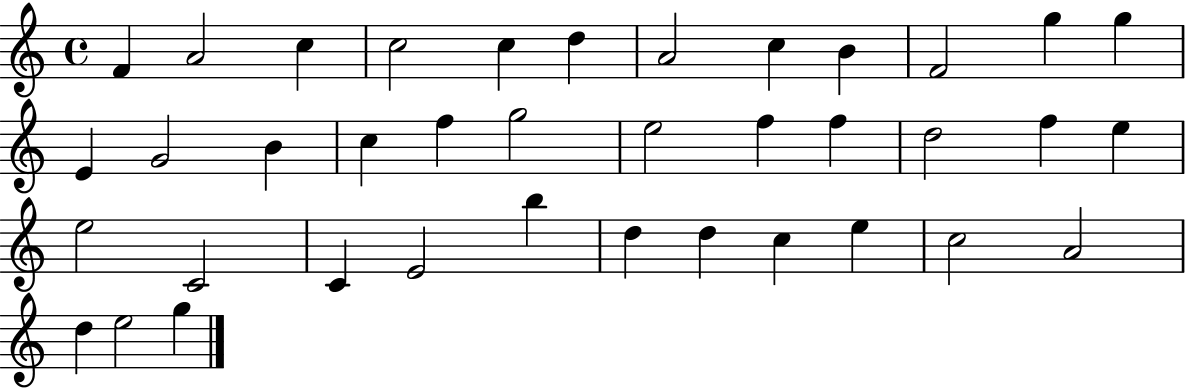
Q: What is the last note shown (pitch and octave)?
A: G5